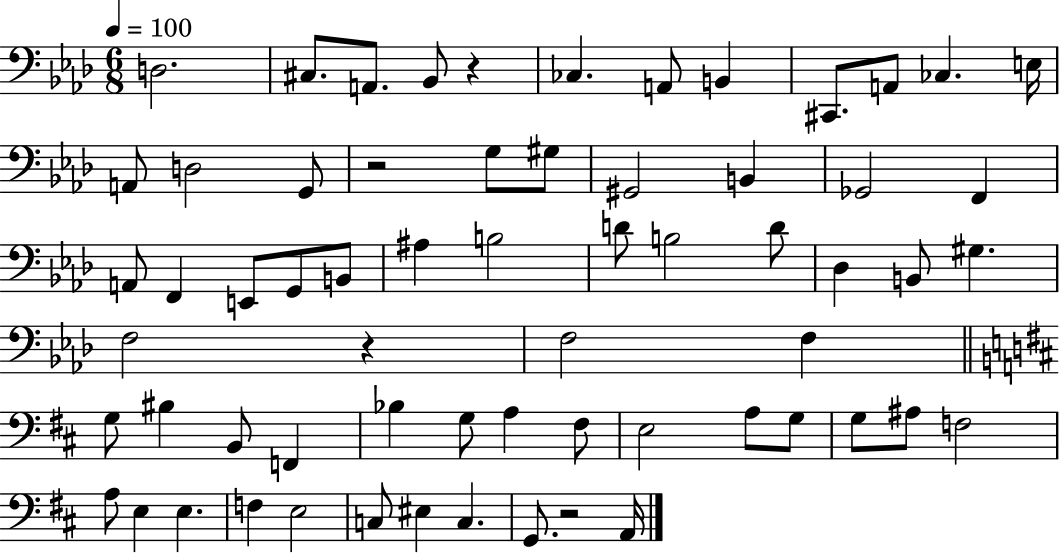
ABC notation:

X:1
T:
M:6/8
L:1/8
Q:1/4=100
K:Ab clef=bass
=D,6 | ^C,3/2 =A,,3/2 B,, z2 | _C,3 =A,, =B,,2 | ^C,,3/2 =A,, _C,3 =E,/2 |
=A,, =D,4 G,, | z4 G, ^G, | ^G,,4 =B,,2 | _G,,4 F,,2 |
=A,, F,,2 =E,, G,, =B,, | ^A,2 =B,4 | =D =B,4 =D | D,2 =B,, ^G,3 |
F,4 z2 | F,4 F,2 ||
K:D clef=bass
G, ^B,2 =B,, =F,,2 | _B,2 G, A,2 F, | E,4 A, G, | G, ^A, =F,4 |
A, E,2 E,3 | =F,2 E,4 | =C, ^E,2 =C,3 | G,,3/2 z4 A,,/2 |]